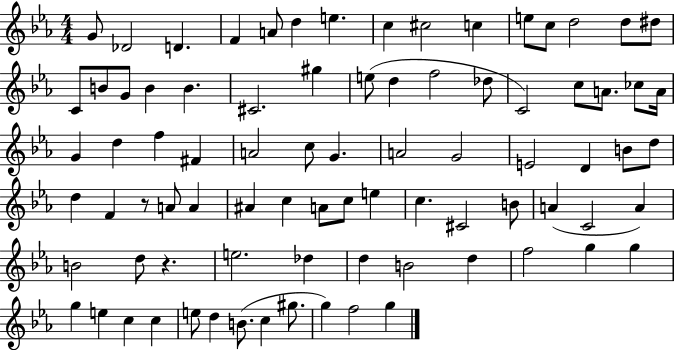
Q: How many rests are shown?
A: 2